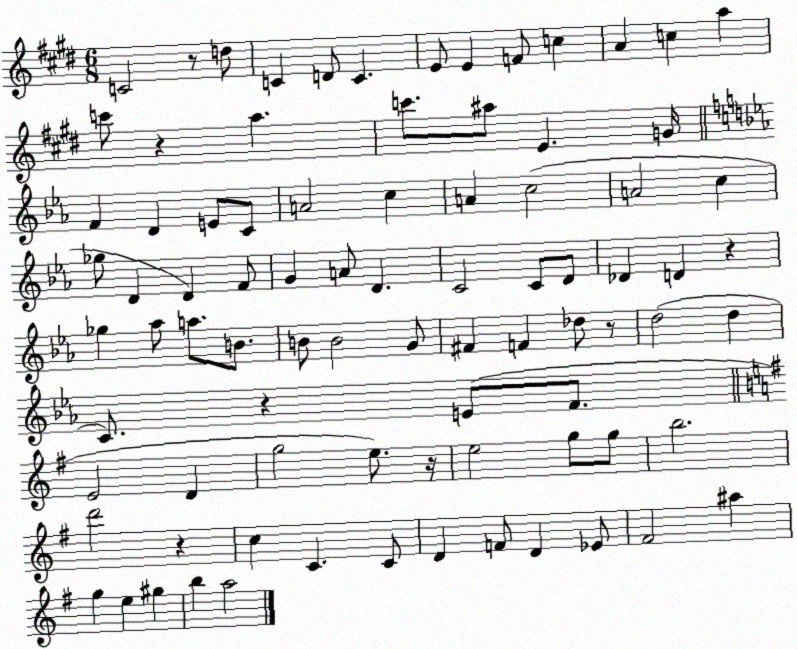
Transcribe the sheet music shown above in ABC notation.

X:1
T:
M:6/8
L:1/8
K:E
=C4 z =d | =C2 =D =C3 | E E2 =F =c2 | A2 =c2 a2 |
=c' z2 a3 | =c'3/2 ^a E3 =G/2 ||
K:Eb
F2 D2 =E C | =A4 c2 | =A2 (c4 | =A4 c2 |
_g D2 D2) F | G2 =A D3 | C4 C D | _D2 =D2 z2 |
_g2 a =a3/2 =B3/2 | =B =B4 G | ^F2 =F2 _d z | (d4 d2 |
C3/2) z2 (=E F3/2 ||
K:G
E4 D2 | g4 e3/2) z/2 | e4 g g | b6 |
d'4 z2 | c2 C3 C | D2 =F D2 _E | F4 ^a2 |
g2 e2 ^g2 | b2 a4 |]